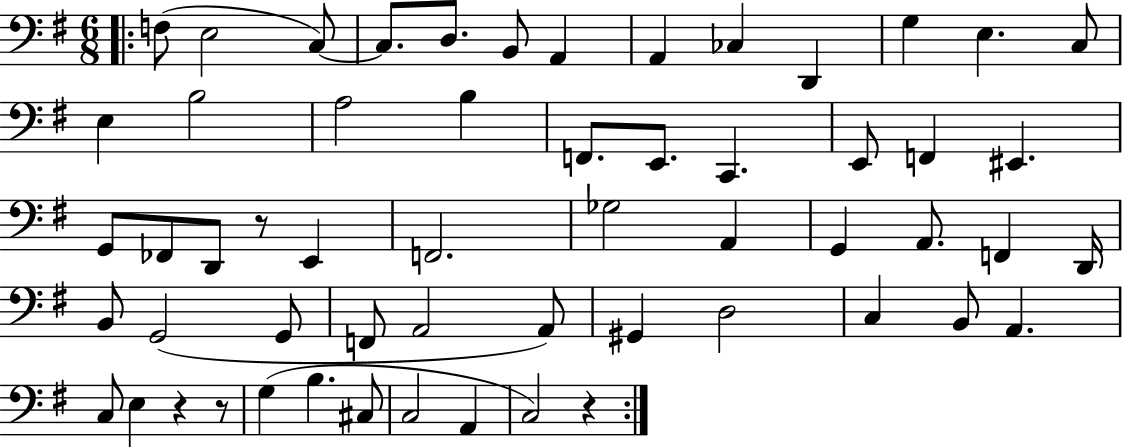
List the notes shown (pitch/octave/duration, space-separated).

F3/e E3/h C3/e C3/e. D3/e. B2/e A2/q A2/q Cb3/q D2/q G3/q E3/q. C3/e E3/q B3/h A3/h B3/q F2/e. E2/e. C2/q. E2/e F2/q E#2/q. G2/e Fb2/e D2/e R/e E2/q F2/h. Gb3/h A2/q G2/q A2/e. F2/q D2/s B2/e G2/h G2/e F2/e A2/h A2/e G#2/q D3/h C3/q B2/e A2/q. C3/e E3/q R/q R/e G3/q B3/q. C#3/e C3/h A2/q C3/h R/q